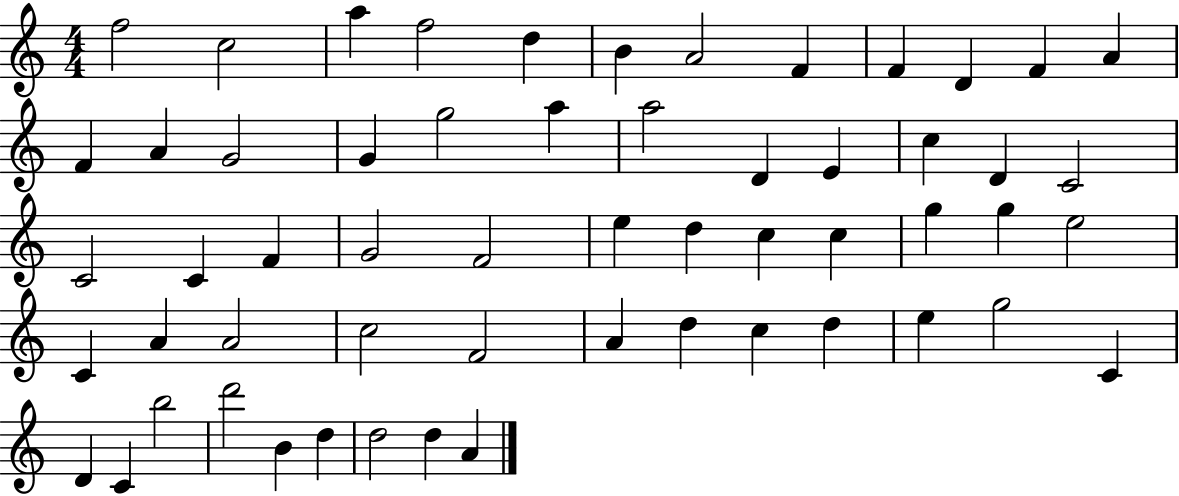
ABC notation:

X:1
T:
M:4/4
L:1/8
K:C
f4 c4 | a2 f4 d2 | B2 A4 F2 | F2 D2 F2 A2 |
F2 A2 G4 | G2 g4 a2 | a4 D2 E2 | c2 D2 C4 |
C4 C2 F2 | G4 F4 | e2 d2 c2 c2 | g2 g2 e4 |
C2 A2 A4 | c4 F4 | A2 d2 c2 d2 | e2 g4 C2 |
D2 C2 b4 | d'4 B2 d2 | d4 d2 A2 |]